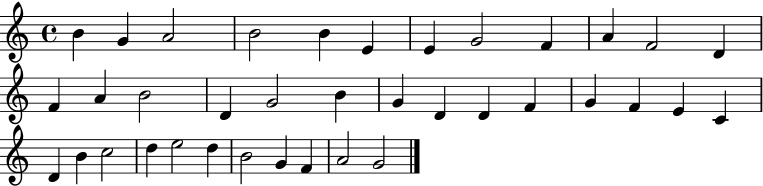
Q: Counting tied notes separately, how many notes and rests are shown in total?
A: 37